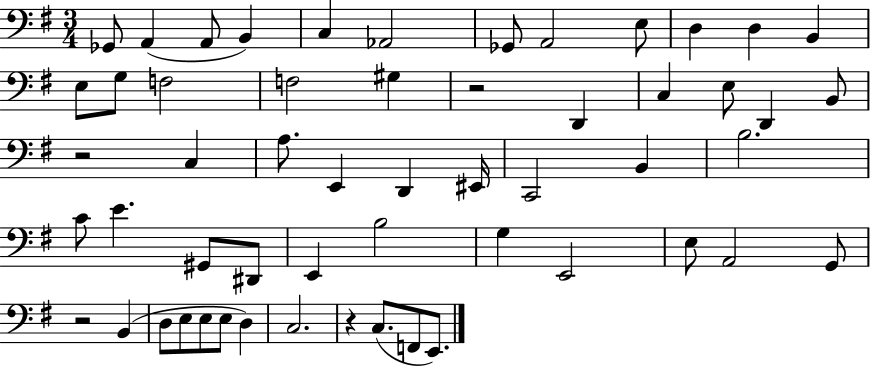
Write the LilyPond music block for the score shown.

{
  \clef bass
  \numericTimeSignature
  \time 3/4
  \key g \major
  ges,8 a,4( a,8 b,4) | c4 aes,2 | ges,8 a,2 e8 | d4 d4 b,4 | \break e8 g8 f2 | f2 gis4 | r2 d,4 | c4 e8 d,4 b,8 | \break r2 c4 | a8. e,4 d,4 eis,16 | c,2 b,4 | b2. | \break c'8 e'4. gis,8 dis,8 | e,4 b2 | g4 e,2 | e8 a,2 g,8 | \break r2 b,4( | d8 e8 e8 e8 d4) | c2. | r4 c8.( f,8 e,8.) | \break \bar "|."
}